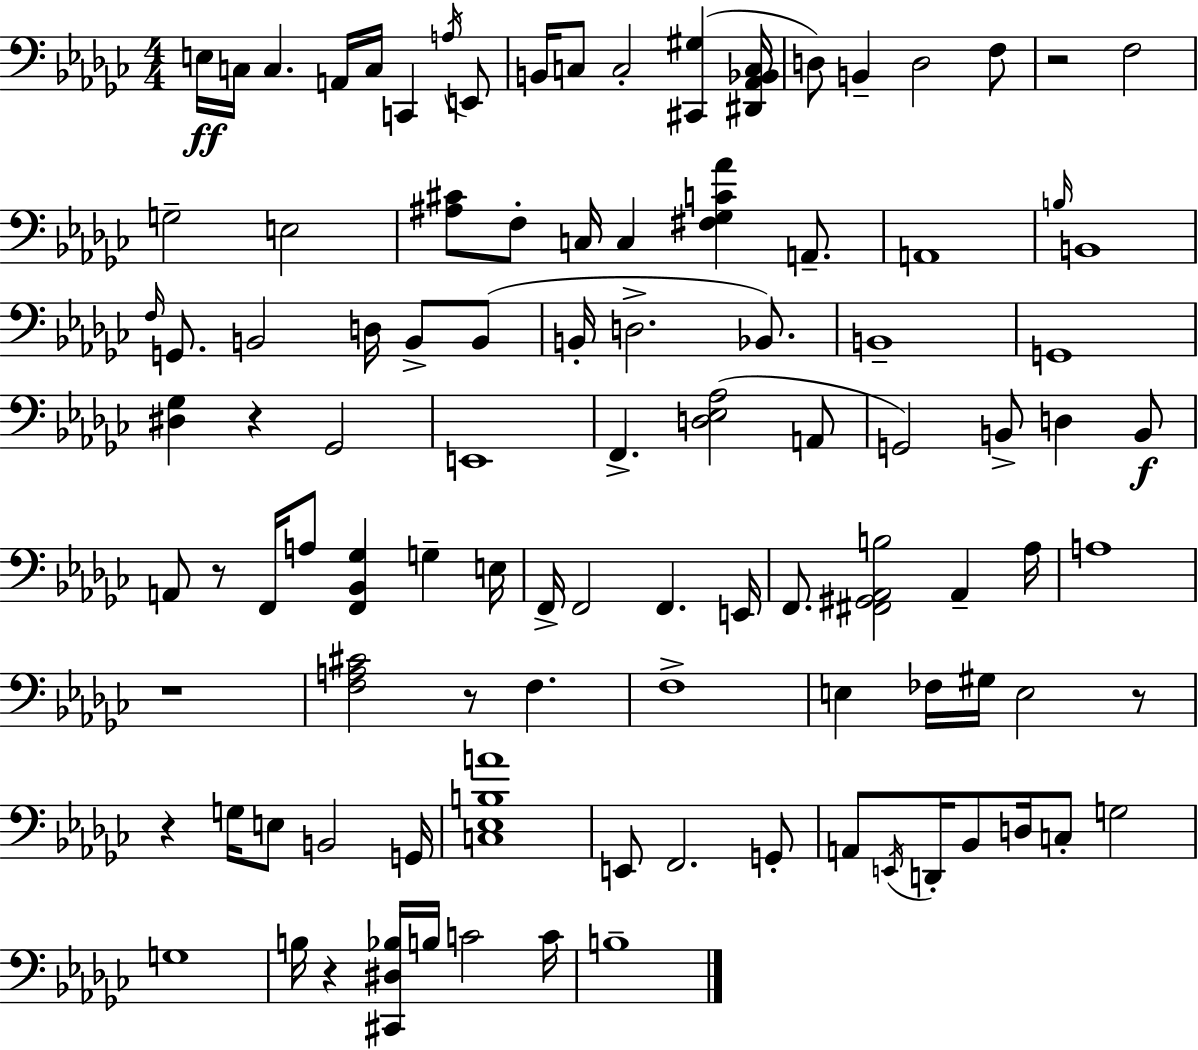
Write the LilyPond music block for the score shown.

{
  \clef bass
  \numericTimeSignature
  \time 4/4
  \key ees \minor
  e16\ff c16 c4. a,16 c16 c,4 \acciaccatura { a16 } e,8 | b,16 c8 c2-. <cis, gis>4( <dis, aes, bes, c>16 | d8) b,4-- d2 f8 | r2 f2 | \break g2-- e2 | <ais cis'>8 f8-. c16 c4 <fis ges c' aes'>4 a,8.-- | a,1 | \grace { b16 } b,1 | \break \grace { f16 } g,8. b,2 d16 b,8-> b,8( | b,16-. d2.-> bes,8.) | b,1-- | g,1 | \break <dis ges>4 r4 ges,2 | e,1 | f,4.-> <d ees aes>2( a,8 | g,2) b,8-> d4 b,8\f | \break a,8 r8 f,16 a8 <f, bes, ges>4 g4-- e16 | f,16-> f,2 f,4. e,16 | f,8. <fis, gis, aes, b>2 aes,4-- aes16 | a1 | \break r1 | <f a cis'>2 r8 f4. | f1-> | e4 fes16 gis16 e2 r8 | \break r4 g16 e8 b,2 g,16 | <c ees b a'>1 | e,8 f,2. g,8-. | a,8 \acciaccatura { e,16 } d,16-. bes,8 d16 c8-. g2 | \break g1 | b16 r4 <cis, dis bes>16 b16 c'2 c'16 | b1-- | \bar "|."
}